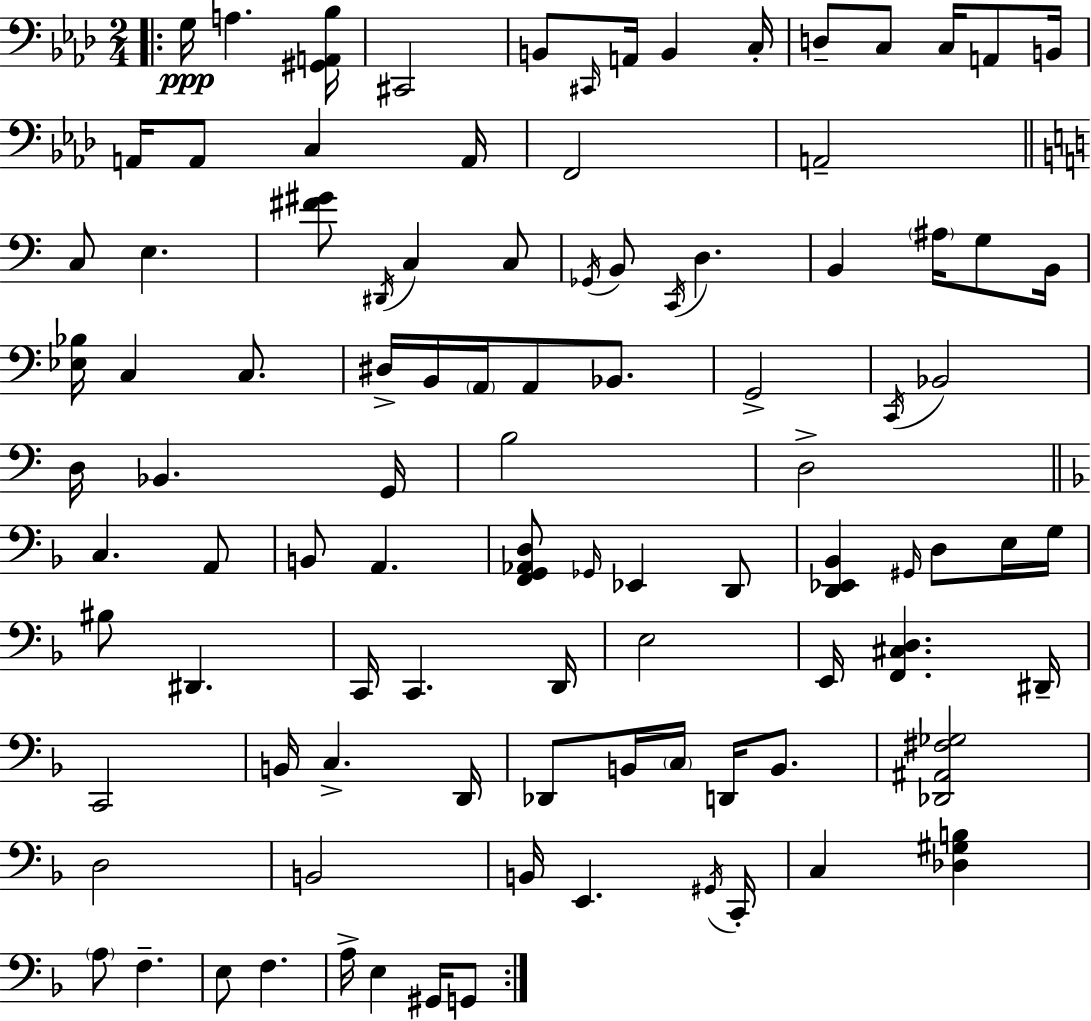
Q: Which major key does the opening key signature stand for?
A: Ab major